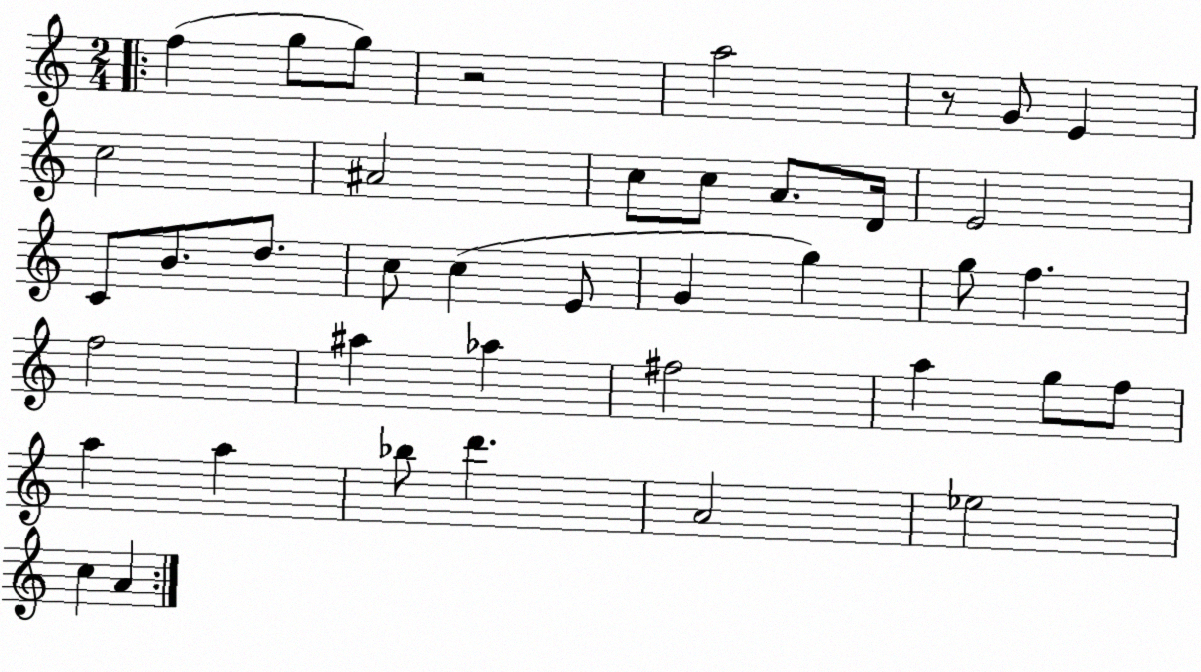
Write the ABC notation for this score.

X:1
T:
M:2/4
L:1/8
K:C
|: (f2 g g) | z4 | a4 | z G E2 |
c4 | ^A4 | c c A3/2 D/2 | E4 |
C B3/2 d3/2 | c (c2 E | G2 g2) | g f3 |
f4 | ^a2 _a2 | ^f4 | a2 g f |
a2 a2 | _b d'3 | A4 | _e4 |
c2 A2 :|